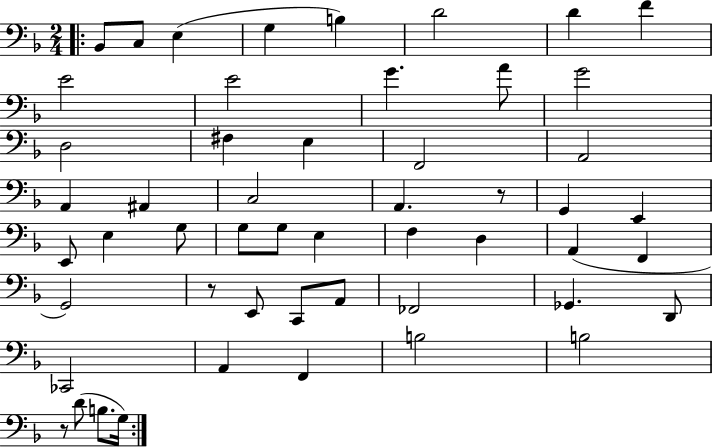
{
  \clef bass
  \numericTimeSignature
  \time 2/4
  \key f \major
  \repeat volta 2 { \bar ".|:" bes,8 c8 e4( | g4 b4) | d'2 | d'4 f'4 | \break e'2 | e'2 | g'4. a'8 | g'2 | \break d2 | fis4 e4 | f,2 | a,2 | \break a,4 ais,4 | c2 | a,4. r8 | g,4 e,4 | \break e,8 e4 g8 | g8 g8 e4 | f4 d4 | a,4( f,4 | \break g,2) | r8 e,8 c,8 a,8 | fes,2 | ges,4. d,8 | \break ces,2 | a,4 f,4 | b2 | b2 | \break r8 d'8( b8. g16) | }
}